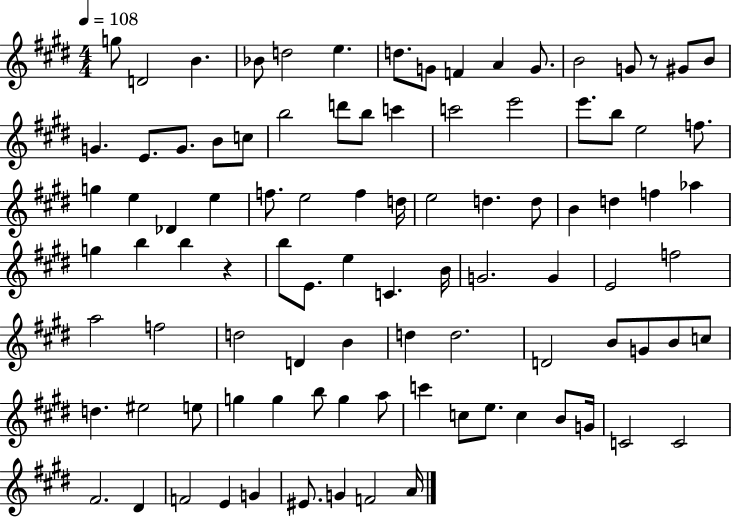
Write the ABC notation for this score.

X:1
T:
M:4/4
L:1/8
Q:1/4=108
K:E
=g =D4 B3 | _B =d4 e3 | =d3/2 =G =F2 A2 =G3/2 | B4 =G z ^G B |
=G3 E3/2 =G3/2 B =c | b4 =d' b =c'2 | =c'4 e'4 | e'3/2 b e4 =f3/2 |
=g2 e2 _D2 e2 | =f3/2 e4 =f2 =d/2 | e4 =d3 =d | B2 =d2 =f2 _a2 |
=g2 b2 b2 z2 | b E3/2 e2 =C3 B/2 | =G6 =G2 | E4 =f4 |
a4 =f4 | =d4 =D2 B2 | =d2 =d6 | =D4 B =G B =c |
=d3 ^e4 =e | =g2 =g2 b =g2 a | =c'2 =c e3/2 =c2 B =G/2 | =C4 =C4 |
F6 D2 | =F4 E2 =G2 | ^E3/2 =G2 =F4 A/2 |]